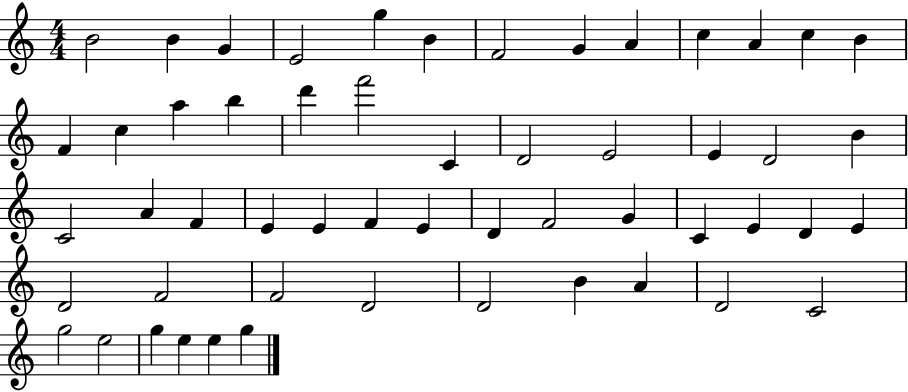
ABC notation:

X:1
T:
M:4/4
L:1/8
K:C
B4 B2 G2 | E4 g2 B2 | F4 G2 A2 | c2 A2 c2 B2 |
F2 c2 a2 b2 | d'2 f'4 C2 | D4 E4 | E2 D4 B2 |
C4 A2 F2 | E2 E2 F2 E2 | D2 F4 G2 | C2 E2 D2 E2 |
D4 F4 | F4 D4 | D4 B2 A2 | D4 C4 |
g4 e4 | g2 e2 e2 g2 |]